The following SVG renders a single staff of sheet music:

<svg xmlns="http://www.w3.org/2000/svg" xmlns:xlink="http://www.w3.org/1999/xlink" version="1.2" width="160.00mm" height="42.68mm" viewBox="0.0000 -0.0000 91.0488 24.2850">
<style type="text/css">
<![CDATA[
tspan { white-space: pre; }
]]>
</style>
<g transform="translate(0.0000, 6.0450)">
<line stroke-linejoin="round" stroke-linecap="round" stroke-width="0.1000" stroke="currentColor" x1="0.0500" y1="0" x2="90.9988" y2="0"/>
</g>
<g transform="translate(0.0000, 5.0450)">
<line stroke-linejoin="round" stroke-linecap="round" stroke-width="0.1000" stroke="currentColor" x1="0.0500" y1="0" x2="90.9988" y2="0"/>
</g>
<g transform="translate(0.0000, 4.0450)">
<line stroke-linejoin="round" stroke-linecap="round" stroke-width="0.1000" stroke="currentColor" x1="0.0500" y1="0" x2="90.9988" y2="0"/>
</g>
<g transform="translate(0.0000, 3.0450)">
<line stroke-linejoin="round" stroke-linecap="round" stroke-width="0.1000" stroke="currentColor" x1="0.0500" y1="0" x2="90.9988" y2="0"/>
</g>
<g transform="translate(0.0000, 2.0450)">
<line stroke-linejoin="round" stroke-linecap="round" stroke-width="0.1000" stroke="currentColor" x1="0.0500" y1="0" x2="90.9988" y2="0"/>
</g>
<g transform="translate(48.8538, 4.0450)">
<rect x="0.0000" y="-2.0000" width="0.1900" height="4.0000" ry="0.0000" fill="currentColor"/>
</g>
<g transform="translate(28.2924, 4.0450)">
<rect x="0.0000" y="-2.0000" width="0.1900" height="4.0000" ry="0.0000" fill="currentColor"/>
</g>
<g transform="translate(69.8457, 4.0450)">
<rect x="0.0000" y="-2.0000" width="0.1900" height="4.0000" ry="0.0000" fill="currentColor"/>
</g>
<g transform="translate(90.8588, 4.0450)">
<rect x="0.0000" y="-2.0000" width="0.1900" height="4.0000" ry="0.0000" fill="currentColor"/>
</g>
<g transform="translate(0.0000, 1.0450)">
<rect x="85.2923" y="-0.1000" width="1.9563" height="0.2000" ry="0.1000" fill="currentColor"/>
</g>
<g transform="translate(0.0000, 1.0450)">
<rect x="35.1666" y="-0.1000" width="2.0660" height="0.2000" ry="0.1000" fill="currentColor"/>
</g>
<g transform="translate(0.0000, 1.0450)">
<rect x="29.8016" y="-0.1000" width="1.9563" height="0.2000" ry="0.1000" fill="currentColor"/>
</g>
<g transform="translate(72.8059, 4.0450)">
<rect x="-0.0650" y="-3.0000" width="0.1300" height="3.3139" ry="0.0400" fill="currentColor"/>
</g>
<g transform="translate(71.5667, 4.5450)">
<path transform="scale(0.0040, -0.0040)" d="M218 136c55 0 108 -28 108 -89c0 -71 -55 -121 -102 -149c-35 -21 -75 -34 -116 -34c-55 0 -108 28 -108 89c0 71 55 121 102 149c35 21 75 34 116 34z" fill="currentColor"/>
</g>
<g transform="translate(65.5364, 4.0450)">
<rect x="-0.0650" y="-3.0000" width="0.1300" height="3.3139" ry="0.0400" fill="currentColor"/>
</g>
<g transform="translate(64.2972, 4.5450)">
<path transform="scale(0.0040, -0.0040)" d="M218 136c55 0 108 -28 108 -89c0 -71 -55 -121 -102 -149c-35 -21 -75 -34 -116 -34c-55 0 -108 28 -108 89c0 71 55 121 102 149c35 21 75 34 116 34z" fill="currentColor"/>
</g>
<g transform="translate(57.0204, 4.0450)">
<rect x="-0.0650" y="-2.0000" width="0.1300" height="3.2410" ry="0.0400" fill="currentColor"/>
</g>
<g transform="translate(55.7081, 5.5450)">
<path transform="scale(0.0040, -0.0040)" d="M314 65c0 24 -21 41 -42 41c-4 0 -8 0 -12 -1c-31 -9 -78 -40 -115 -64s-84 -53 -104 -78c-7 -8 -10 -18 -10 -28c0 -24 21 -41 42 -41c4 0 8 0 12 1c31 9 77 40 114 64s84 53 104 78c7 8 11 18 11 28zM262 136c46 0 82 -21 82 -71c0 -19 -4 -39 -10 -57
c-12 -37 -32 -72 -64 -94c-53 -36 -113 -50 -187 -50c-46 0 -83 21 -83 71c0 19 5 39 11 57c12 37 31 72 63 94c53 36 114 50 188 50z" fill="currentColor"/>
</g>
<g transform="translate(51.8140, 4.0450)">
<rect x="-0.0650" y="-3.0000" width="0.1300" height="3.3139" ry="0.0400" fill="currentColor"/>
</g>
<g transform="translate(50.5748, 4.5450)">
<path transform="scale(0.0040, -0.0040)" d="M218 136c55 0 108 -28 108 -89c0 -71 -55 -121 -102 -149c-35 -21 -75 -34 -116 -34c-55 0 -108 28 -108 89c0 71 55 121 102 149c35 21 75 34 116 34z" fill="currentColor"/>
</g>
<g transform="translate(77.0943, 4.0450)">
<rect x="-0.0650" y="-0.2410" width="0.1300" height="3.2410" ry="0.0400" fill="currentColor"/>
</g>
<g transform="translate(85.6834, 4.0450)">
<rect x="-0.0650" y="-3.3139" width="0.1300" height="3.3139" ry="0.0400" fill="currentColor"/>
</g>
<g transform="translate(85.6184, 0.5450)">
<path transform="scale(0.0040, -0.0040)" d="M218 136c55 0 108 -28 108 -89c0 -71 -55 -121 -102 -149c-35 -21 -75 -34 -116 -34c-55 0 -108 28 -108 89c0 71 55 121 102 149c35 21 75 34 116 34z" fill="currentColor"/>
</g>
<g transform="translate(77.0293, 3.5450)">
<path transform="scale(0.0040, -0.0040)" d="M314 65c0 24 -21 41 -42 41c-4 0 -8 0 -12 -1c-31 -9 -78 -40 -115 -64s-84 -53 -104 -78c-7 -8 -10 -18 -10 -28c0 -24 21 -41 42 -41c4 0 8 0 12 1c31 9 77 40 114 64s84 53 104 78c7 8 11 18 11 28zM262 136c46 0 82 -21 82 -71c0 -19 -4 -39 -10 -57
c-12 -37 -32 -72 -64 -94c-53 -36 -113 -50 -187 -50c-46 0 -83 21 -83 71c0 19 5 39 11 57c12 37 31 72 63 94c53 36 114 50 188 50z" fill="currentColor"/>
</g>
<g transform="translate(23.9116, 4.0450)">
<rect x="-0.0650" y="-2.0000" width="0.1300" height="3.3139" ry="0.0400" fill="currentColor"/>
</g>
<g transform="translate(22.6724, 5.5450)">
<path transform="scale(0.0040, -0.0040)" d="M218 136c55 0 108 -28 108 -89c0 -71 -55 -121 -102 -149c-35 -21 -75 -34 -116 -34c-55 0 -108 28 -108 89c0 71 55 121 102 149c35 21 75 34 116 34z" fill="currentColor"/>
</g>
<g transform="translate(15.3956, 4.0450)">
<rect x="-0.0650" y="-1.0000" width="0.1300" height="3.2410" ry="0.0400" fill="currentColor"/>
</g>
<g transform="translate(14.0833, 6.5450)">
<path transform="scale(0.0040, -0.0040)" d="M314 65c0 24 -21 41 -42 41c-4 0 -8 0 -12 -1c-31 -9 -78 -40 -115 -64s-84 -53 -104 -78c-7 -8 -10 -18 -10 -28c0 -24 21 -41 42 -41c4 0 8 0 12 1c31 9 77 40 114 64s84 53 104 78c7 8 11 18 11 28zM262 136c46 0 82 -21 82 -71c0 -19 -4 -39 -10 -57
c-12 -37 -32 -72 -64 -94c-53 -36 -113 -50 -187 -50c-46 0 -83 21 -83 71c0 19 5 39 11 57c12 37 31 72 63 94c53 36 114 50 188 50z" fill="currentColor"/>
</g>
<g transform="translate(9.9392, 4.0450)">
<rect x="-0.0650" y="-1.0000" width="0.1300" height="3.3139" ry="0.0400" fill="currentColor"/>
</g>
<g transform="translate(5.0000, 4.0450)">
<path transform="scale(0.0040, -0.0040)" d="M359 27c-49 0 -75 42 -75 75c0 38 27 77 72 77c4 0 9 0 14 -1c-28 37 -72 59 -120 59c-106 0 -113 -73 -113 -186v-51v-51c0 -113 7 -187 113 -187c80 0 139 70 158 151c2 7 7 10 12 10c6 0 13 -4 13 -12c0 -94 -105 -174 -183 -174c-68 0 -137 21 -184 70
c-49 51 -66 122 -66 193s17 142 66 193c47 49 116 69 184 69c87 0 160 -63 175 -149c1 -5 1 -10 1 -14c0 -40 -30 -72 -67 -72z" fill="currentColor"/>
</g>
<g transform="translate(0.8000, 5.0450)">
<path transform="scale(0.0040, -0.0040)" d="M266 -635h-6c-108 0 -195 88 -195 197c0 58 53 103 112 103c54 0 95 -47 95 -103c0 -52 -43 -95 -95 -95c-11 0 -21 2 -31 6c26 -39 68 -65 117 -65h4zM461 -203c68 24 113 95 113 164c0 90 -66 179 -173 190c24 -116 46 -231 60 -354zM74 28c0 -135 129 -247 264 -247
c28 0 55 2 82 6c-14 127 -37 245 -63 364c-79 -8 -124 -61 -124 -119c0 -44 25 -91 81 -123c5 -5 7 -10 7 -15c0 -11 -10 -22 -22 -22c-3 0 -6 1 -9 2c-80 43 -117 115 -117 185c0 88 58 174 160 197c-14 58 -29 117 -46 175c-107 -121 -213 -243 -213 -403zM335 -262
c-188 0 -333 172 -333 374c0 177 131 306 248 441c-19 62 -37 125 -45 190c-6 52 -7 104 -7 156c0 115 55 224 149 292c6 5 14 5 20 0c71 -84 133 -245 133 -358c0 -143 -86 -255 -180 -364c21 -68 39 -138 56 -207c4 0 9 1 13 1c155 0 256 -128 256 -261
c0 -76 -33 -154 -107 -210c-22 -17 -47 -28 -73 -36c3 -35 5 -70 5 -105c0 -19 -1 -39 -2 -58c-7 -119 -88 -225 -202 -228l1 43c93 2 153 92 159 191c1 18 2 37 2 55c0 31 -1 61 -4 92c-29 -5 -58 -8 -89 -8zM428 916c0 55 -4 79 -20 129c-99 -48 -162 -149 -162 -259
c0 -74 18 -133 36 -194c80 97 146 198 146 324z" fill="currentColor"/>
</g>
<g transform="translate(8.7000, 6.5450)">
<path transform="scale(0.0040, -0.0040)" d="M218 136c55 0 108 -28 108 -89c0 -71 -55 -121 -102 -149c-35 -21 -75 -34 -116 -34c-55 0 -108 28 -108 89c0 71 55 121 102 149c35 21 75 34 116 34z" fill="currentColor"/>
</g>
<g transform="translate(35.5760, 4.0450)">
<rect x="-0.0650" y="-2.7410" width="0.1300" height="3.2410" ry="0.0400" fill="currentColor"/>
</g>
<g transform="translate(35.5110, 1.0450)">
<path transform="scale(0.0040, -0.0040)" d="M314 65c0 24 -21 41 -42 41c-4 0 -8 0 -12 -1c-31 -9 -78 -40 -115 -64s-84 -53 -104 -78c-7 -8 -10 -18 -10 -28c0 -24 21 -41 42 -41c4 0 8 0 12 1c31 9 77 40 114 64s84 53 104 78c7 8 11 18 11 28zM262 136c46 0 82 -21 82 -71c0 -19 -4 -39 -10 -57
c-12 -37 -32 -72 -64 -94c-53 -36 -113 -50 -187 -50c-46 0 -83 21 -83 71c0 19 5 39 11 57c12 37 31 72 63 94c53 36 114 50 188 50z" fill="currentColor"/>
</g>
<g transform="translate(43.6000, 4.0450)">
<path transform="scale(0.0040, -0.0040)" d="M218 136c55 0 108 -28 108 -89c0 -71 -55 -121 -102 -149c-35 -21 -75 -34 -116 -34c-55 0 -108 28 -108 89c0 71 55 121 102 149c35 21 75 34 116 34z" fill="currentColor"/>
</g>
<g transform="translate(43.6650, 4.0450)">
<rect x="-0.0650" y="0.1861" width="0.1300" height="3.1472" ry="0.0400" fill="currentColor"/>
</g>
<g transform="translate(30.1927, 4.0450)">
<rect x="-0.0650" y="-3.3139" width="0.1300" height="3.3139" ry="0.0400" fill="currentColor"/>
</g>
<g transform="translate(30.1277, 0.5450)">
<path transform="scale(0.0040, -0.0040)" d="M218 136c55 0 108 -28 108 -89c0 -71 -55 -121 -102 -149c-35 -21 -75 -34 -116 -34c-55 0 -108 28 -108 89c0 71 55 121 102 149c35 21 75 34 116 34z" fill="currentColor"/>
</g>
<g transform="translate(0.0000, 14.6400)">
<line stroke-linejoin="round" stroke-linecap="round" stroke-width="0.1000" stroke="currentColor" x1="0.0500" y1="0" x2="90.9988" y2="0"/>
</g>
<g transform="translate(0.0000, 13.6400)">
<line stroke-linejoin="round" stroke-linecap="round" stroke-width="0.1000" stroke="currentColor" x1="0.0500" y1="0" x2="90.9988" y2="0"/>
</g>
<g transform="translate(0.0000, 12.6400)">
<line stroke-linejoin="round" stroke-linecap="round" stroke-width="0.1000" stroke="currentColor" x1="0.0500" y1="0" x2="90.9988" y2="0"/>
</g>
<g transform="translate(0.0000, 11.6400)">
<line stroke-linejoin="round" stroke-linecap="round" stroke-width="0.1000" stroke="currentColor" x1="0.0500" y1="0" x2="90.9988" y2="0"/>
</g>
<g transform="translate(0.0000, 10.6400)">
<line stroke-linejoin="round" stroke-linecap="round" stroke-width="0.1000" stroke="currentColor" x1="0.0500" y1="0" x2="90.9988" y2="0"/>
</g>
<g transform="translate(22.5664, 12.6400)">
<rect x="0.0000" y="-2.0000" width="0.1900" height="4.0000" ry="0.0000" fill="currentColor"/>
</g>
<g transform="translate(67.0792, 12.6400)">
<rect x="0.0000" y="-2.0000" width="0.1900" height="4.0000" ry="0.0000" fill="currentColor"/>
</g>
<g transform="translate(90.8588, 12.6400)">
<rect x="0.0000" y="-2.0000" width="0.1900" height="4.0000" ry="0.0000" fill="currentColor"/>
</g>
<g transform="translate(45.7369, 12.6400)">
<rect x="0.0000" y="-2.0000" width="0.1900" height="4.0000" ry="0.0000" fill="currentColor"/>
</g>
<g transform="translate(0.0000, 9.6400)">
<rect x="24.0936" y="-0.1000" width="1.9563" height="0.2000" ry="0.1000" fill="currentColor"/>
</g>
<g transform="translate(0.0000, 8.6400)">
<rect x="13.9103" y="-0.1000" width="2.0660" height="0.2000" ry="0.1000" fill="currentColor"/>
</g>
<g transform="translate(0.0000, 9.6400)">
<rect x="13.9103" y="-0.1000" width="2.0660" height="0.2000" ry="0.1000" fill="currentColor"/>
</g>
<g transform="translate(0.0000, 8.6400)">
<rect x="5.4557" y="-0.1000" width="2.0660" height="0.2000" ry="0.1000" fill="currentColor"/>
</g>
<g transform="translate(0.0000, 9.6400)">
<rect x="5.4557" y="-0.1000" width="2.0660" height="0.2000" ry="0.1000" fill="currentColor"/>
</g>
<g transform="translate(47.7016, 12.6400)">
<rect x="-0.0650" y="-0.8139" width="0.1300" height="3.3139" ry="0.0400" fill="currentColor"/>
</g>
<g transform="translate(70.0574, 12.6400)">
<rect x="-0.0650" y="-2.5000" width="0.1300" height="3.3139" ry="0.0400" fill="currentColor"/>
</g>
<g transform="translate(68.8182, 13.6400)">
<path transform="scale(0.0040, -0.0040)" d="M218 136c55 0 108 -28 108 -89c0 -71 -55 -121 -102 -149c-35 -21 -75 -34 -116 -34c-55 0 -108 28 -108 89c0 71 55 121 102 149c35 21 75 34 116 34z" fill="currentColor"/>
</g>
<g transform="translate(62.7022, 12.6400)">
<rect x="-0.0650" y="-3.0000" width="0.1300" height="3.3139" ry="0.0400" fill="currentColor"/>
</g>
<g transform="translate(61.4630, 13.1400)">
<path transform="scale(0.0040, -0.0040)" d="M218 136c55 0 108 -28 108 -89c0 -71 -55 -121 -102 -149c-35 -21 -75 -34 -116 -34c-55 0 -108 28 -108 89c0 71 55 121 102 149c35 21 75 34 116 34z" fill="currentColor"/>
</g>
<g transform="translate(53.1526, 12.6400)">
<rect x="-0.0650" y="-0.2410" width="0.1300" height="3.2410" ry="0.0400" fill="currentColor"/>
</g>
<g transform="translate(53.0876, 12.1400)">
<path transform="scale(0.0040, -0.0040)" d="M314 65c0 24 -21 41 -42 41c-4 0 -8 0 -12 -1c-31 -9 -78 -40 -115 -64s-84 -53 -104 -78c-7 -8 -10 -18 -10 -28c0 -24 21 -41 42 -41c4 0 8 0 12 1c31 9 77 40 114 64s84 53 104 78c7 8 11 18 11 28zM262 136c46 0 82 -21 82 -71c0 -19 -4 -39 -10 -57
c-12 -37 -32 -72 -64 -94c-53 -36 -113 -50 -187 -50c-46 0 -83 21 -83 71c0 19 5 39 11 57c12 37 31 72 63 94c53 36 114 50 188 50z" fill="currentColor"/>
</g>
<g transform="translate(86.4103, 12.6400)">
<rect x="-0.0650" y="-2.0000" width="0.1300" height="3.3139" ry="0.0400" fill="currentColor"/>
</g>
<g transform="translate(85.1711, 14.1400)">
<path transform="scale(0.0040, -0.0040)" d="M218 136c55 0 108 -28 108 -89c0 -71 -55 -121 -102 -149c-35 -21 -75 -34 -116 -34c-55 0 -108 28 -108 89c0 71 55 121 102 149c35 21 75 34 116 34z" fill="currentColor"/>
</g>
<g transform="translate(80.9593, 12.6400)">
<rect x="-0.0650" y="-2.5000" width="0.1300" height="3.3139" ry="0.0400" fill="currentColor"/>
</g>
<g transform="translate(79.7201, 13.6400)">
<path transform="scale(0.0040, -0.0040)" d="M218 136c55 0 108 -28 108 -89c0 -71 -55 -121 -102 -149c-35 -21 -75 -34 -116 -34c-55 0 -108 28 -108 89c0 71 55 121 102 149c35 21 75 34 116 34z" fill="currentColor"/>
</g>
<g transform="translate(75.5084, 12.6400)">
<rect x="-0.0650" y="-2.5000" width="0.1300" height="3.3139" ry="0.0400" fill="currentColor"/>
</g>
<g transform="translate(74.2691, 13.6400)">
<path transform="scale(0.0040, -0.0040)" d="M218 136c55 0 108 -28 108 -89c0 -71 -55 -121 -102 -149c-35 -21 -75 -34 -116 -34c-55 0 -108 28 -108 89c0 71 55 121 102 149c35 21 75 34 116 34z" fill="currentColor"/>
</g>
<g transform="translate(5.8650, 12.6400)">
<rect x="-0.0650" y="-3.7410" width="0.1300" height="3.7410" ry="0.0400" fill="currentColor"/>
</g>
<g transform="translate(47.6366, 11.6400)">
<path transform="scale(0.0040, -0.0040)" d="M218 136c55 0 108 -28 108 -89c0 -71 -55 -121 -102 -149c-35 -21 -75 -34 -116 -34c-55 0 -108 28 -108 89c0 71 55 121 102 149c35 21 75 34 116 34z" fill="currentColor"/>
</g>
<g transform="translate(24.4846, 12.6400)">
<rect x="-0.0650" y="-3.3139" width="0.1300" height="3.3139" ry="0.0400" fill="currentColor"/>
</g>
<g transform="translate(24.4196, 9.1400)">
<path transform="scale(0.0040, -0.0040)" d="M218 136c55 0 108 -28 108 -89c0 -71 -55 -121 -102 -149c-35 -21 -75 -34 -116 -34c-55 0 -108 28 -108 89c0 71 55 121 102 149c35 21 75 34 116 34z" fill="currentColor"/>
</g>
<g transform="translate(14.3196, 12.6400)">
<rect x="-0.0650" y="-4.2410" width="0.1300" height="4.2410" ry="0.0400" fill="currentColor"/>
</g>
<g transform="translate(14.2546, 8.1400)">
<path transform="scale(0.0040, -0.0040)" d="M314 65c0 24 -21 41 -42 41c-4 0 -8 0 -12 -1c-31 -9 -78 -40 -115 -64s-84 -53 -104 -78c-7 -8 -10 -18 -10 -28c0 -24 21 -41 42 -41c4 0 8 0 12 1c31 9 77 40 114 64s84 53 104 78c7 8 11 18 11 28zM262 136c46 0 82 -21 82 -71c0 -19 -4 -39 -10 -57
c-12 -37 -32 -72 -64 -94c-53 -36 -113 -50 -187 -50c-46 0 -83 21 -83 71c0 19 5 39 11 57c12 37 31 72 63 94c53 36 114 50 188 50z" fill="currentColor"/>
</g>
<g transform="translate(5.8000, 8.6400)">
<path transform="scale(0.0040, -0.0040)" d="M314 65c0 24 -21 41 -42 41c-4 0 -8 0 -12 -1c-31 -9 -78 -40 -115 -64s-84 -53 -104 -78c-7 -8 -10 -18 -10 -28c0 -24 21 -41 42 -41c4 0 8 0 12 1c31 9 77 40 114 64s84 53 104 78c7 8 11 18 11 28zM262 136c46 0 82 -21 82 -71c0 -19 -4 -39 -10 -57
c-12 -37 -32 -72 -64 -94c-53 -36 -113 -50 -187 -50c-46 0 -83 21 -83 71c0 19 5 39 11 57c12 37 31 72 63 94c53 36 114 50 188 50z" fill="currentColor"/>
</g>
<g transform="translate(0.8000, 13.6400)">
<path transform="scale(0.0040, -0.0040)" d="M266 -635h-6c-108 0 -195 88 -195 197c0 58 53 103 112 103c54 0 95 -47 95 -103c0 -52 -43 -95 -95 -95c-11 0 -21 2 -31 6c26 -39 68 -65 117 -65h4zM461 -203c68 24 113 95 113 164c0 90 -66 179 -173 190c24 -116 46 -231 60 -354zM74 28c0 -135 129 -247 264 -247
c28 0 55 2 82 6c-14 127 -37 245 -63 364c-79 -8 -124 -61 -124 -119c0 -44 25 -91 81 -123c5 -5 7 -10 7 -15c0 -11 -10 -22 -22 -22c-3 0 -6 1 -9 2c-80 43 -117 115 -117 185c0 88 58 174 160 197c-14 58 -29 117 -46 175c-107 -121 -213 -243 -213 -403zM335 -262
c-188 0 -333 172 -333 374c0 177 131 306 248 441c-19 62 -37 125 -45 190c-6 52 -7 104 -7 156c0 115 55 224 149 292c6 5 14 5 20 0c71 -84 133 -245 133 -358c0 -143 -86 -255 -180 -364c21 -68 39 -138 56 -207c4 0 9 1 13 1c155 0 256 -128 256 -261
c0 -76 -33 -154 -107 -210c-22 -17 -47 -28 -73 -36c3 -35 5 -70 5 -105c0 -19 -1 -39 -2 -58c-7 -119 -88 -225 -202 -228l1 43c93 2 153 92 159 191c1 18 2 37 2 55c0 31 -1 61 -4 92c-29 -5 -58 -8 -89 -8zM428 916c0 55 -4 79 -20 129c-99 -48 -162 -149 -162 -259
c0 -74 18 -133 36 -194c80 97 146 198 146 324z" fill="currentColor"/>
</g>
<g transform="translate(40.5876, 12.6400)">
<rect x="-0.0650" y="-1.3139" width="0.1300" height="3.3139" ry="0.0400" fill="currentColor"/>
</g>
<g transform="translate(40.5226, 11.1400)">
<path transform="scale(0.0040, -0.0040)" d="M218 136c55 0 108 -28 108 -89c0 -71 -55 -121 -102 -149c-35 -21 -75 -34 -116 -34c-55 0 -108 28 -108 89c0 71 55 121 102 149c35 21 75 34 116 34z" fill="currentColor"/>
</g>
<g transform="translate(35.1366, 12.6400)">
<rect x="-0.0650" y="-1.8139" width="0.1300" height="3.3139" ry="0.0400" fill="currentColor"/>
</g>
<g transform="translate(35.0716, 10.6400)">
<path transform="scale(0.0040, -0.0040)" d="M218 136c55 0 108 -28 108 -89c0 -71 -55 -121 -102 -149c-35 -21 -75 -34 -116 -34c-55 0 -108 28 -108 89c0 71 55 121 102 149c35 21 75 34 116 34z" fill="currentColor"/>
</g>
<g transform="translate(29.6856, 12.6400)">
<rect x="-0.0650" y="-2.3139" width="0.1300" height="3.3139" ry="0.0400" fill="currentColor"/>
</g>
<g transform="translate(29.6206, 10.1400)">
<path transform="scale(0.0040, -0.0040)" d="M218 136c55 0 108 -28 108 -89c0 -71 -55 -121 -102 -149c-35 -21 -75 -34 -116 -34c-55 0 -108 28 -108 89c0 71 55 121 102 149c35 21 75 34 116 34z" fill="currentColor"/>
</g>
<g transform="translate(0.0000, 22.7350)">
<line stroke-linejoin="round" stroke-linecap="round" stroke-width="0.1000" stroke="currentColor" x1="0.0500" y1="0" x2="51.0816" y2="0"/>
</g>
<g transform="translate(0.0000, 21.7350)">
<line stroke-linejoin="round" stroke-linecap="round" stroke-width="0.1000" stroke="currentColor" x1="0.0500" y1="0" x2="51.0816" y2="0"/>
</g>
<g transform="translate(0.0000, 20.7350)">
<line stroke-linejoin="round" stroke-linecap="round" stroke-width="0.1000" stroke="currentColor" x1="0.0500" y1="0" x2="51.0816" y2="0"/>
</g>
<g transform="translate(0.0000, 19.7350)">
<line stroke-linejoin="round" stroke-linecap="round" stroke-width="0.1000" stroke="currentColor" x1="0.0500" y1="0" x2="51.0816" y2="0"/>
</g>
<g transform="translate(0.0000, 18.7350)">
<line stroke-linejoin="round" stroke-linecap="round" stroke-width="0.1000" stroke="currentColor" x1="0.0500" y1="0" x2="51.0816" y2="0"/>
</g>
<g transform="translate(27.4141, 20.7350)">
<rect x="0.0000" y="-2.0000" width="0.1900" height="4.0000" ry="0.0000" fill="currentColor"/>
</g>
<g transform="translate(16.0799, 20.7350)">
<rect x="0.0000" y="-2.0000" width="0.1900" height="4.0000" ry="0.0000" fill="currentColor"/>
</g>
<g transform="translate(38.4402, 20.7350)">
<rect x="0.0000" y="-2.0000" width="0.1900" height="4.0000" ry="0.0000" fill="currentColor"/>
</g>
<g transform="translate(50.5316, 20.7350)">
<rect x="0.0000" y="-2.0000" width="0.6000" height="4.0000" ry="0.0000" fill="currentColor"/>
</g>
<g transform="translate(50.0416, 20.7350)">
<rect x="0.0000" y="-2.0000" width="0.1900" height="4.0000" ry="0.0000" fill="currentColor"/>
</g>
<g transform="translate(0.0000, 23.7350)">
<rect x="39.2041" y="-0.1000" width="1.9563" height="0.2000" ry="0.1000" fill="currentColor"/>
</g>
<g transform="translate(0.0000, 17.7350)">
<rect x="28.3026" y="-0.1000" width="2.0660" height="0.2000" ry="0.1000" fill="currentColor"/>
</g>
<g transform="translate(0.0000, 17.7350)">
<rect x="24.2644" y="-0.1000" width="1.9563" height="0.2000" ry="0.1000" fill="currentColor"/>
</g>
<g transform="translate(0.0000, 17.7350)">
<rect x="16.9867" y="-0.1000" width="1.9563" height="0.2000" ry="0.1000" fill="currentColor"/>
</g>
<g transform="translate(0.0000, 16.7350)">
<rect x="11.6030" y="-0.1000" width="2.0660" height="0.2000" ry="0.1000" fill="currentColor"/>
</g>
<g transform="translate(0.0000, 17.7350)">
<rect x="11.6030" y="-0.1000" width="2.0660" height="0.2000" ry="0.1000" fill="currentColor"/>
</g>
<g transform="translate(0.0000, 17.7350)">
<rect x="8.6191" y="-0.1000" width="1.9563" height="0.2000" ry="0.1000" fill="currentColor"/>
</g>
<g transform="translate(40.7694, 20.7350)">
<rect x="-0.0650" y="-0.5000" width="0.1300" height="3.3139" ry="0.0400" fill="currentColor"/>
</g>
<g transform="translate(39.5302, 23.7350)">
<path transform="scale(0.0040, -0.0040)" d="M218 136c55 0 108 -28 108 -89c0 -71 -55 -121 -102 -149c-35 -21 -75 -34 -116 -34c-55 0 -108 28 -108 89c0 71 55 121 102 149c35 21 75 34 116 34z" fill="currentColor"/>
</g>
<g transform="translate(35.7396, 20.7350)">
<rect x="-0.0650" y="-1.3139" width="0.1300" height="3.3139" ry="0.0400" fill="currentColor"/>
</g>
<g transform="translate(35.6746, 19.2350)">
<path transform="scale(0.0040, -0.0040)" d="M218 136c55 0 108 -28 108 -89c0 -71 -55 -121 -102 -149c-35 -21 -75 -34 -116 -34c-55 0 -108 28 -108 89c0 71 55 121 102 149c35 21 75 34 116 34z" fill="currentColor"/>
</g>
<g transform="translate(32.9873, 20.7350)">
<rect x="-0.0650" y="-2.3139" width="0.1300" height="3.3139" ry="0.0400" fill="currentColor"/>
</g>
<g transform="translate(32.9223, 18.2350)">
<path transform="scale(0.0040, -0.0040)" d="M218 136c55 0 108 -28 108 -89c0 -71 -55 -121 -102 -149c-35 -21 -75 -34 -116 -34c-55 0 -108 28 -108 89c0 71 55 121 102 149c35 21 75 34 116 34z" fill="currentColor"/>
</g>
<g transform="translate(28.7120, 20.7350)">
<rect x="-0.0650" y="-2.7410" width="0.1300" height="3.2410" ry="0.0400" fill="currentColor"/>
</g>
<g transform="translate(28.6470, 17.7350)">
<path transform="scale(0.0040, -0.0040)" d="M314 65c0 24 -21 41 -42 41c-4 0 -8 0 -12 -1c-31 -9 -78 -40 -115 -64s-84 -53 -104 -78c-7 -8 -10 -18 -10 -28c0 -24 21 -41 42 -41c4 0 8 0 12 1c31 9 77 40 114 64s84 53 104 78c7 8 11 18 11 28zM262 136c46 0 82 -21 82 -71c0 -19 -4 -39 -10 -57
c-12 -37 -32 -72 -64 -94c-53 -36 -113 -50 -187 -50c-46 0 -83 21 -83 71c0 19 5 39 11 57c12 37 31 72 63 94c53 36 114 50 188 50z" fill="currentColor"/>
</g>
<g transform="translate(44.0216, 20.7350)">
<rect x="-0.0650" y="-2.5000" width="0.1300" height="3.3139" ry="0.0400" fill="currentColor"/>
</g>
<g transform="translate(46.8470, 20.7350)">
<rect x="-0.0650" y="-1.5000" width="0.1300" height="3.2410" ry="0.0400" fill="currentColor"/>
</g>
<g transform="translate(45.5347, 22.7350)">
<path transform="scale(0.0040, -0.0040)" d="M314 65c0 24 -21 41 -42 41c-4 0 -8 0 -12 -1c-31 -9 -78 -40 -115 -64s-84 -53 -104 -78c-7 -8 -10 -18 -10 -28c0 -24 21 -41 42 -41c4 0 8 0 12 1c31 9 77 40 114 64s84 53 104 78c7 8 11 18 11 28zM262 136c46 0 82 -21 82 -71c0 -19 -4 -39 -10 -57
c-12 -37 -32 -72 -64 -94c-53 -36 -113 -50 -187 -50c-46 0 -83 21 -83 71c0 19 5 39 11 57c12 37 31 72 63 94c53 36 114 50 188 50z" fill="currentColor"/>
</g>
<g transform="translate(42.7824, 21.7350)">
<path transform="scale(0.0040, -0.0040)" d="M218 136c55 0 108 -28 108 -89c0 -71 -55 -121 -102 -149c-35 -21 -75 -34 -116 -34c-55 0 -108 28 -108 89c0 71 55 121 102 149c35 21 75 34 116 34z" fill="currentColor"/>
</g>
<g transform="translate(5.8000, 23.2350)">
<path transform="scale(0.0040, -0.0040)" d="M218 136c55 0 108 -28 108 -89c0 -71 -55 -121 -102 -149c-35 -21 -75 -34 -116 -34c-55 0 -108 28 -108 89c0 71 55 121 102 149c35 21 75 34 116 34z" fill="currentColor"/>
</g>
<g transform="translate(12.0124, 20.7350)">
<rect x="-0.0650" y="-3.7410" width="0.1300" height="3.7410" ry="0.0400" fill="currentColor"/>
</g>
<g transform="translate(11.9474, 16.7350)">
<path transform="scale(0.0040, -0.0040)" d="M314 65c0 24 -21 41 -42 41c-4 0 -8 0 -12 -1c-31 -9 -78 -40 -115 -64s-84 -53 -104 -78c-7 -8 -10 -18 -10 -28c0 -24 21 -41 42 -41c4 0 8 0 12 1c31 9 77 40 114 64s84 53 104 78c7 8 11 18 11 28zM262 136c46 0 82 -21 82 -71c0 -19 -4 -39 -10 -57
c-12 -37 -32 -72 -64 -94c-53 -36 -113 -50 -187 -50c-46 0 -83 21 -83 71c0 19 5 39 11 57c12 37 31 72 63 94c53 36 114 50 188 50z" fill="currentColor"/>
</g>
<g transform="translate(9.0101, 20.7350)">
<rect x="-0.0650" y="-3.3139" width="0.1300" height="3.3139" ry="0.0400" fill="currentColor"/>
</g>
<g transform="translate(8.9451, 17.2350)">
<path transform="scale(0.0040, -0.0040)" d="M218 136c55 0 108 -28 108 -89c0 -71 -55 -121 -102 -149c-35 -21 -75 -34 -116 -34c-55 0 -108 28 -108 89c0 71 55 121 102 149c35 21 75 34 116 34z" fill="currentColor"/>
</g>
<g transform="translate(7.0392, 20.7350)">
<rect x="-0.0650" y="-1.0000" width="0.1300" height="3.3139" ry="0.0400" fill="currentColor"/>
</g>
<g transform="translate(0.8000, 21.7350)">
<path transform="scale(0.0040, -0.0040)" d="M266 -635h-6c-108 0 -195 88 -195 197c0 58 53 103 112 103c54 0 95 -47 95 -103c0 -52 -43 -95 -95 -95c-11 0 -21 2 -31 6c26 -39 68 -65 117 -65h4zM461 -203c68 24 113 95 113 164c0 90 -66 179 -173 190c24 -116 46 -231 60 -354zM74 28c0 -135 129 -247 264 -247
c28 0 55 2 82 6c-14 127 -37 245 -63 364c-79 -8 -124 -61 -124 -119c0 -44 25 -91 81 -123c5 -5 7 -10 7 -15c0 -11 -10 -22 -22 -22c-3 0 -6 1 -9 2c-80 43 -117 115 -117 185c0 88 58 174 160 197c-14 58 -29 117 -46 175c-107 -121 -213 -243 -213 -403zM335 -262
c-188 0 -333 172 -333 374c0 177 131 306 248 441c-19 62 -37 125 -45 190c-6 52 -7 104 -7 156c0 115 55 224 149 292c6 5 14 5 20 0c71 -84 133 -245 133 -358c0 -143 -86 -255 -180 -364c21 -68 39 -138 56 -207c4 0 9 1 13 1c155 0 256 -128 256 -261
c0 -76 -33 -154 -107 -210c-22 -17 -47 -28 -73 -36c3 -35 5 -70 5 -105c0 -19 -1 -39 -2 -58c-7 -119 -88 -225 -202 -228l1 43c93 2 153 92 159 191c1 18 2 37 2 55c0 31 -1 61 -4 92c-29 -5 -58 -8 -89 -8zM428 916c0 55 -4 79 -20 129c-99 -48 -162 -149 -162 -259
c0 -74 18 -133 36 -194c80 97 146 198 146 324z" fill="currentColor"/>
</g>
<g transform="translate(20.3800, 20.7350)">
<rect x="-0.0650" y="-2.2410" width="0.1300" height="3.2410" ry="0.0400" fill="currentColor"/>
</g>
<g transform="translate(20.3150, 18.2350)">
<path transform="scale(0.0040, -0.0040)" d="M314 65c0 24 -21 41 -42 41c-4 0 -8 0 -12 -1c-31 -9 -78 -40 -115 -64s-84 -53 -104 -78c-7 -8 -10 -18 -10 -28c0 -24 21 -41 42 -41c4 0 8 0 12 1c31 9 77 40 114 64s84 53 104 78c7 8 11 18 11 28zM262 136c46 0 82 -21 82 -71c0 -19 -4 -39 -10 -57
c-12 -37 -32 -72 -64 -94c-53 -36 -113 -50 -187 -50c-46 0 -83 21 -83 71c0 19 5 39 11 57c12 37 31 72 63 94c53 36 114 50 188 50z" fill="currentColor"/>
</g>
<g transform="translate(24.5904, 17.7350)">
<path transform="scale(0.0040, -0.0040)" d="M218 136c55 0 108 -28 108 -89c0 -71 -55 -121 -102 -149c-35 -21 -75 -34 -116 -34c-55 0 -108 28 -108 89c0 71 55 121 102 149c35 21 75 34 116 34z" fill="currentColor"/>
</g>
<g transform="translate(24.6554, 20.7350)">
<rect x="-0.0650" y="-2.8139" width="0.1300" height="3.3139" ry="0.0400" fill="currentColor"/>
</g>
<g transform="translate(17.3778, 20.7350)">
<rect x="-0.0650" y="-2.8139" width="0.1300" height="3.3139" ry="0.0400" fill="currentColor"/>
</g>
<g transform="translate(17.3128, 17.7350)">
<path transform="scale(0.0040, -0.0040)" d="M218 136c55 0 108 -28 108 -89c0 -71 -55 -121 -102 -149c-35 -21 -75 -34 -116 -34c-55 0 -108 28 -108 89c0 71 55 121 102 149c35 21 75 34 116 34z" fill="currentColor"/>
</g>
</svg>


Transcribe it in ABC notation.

X:1
T:
M:C
L:1/8
K:C
D2 D4 F2 | b2 a4 B2 | A2 F4 A2 | A2 c4 b2 |
c'4 d'4 | b2 g2 f2 e2 | d2 c4 A2 | G2 G2 G2 F2 |
D2 b2 c'4 | a2 g4 a2 | a4 g2 e2 | C2 G2 E4 |]